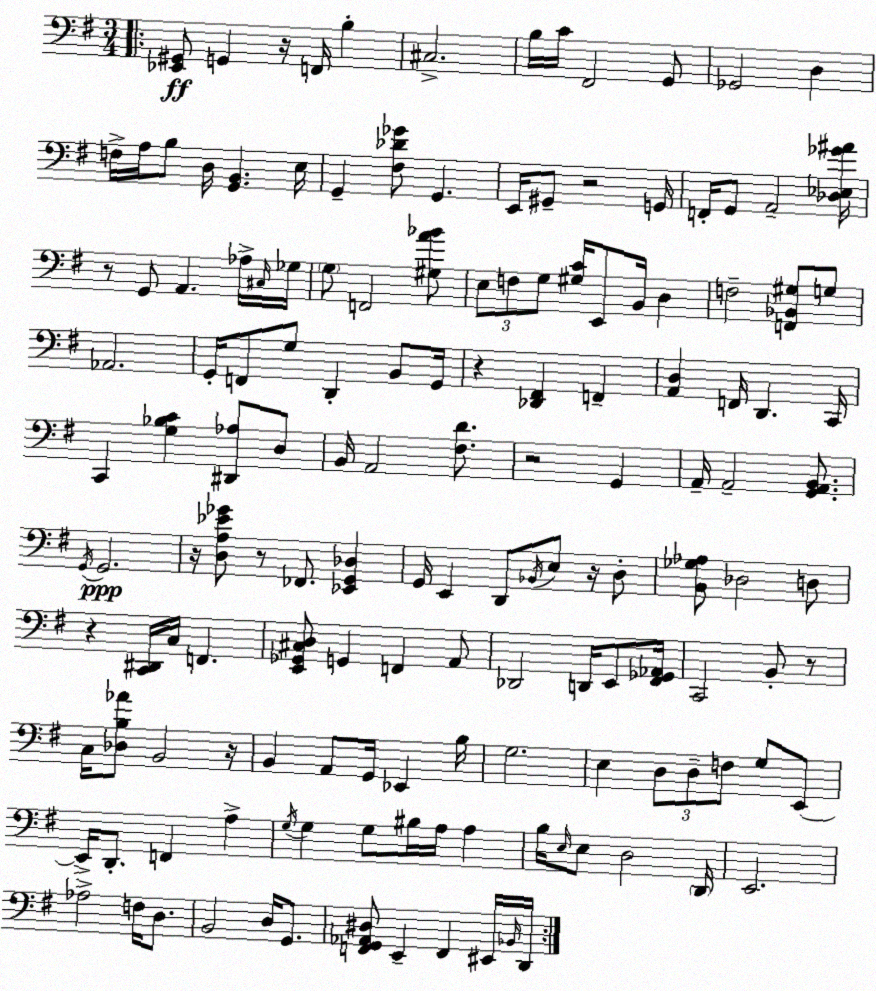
X:1
T:
M:3/4
L:1/8
K:Em clef=bass
|: !ff![_E,,^G,,] =G,,2 z/2 =F,,/2 .B,2 | !accent!^C,6 | B,/2 C/2 F,,4 G,, | _G,,4 D,2 |
!accent!=F,/2 A,/2 B, D,/2 [G,,B,,]3 E,/2 | !tenuto!G,,2 [F,_D_G] =G,,3 | E,,/2 !tenuto!^G,, z4 =G,,/2 | .=F,,/2 G,, !tenuto!A,,4 [_D,_E,_G^A]/2 |
z G,, A,,3 !accent!_A,/2 {^C,/2} _G,/2 | G, =F,,4 [^G,A_B] | (3E, =F, G, [^G,C]/2 E,, B,,/2 D,2 | !tenuto!=F,4 [=F,,_B,,^G,] =G, |
_A,,6 | .G,,/2 =F,, G, .D,,2 B,, G,,/2 | z2 [_D,,F,,]2 !tenuto!=F,,2 | [A,,D,]2 =F,,/2 D,,3 C,,/2 |
C,,2 [G,_B,C]2 [^D,,_A,] =D, | B,,/2 A,,4 [F,D]3/2 | z4 G,,2 | !tenuto!A,,/2 !tenuto!A,,4 [G,,A,,B,,]3/2 |
{/G,,/2} !ppp!G,,6 | z/2 [D,A,_E_G] z _F,,3/2 [_E,,=G,,_D,]2 | G,,/2 E,,2 D,, {/_B,,/2} E, z/2 .D, | [B,,_G,_A,] _D,4 =D, |
z2 [C,,^D,,]/2 C,/2 =F,,3 | [E,,_G,,^C,D,] =G,,2 =F,,2 A,, | _D,,4 =D,,/2 E,, [F,,_G,,_A,,]/2 | C,,4 .B,, z |
C,/2 [_D,B,_A] B,,4 z/2 | B,,2 A,, G,,/2 _E,,2 B,/2 | G,6 | E,2 (3D, !tenuto!D, =F, G, E,,- |
!accent!E,,/2 .D,,3/2 =F,,2 !accent!A,2 | {/G,/2} G,2 G, ^B,/2 A,/2 A,2 | B,/2 {E,/2} E, D,4 D,,/2 | E,,6 |
!accent!_A,4 =F,/2 D,3/2 | B,,4 D,/2 G,,3/2 | [=F,,G,,_A,,^D,] !tenuto!E,,2 =F,,2 ^E,,/2 {_B,,/2} =D,,/2 :|